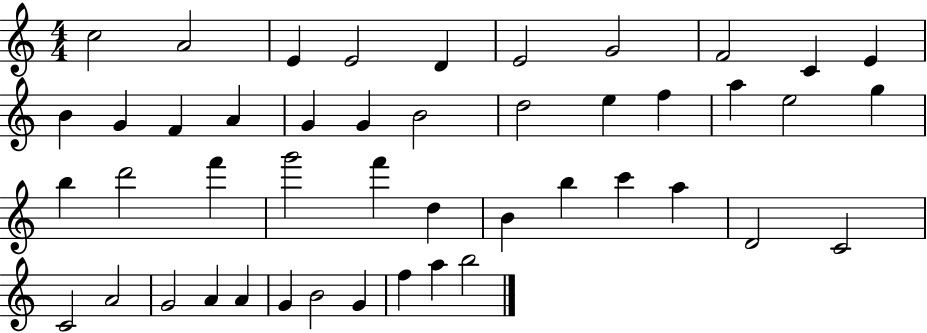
{
  \clef treble
  \numericTimeSignature
  \time 4/4
  \key c \major
  c''2 a'2 | e'4 e'2 d'4 | e'2 g'2 | f'2 c'4 e'4 | \break b'4 g'4 f'4 a'4 | g'4 g'4 b'2 | d''2 e''4 f''4 | a''4 e''2 g''4 | \break b''4 d'''2 f'''4 | g'''2 f'''4 d''4 | b'4 b''4 c'''4 a''4 | d'2 c'2 | \break c'2 a'2 | g'2 a'4 a'4 | g'4 b'2 g'4 | f''4 a''4 b''2 | \break \bar "|."
}